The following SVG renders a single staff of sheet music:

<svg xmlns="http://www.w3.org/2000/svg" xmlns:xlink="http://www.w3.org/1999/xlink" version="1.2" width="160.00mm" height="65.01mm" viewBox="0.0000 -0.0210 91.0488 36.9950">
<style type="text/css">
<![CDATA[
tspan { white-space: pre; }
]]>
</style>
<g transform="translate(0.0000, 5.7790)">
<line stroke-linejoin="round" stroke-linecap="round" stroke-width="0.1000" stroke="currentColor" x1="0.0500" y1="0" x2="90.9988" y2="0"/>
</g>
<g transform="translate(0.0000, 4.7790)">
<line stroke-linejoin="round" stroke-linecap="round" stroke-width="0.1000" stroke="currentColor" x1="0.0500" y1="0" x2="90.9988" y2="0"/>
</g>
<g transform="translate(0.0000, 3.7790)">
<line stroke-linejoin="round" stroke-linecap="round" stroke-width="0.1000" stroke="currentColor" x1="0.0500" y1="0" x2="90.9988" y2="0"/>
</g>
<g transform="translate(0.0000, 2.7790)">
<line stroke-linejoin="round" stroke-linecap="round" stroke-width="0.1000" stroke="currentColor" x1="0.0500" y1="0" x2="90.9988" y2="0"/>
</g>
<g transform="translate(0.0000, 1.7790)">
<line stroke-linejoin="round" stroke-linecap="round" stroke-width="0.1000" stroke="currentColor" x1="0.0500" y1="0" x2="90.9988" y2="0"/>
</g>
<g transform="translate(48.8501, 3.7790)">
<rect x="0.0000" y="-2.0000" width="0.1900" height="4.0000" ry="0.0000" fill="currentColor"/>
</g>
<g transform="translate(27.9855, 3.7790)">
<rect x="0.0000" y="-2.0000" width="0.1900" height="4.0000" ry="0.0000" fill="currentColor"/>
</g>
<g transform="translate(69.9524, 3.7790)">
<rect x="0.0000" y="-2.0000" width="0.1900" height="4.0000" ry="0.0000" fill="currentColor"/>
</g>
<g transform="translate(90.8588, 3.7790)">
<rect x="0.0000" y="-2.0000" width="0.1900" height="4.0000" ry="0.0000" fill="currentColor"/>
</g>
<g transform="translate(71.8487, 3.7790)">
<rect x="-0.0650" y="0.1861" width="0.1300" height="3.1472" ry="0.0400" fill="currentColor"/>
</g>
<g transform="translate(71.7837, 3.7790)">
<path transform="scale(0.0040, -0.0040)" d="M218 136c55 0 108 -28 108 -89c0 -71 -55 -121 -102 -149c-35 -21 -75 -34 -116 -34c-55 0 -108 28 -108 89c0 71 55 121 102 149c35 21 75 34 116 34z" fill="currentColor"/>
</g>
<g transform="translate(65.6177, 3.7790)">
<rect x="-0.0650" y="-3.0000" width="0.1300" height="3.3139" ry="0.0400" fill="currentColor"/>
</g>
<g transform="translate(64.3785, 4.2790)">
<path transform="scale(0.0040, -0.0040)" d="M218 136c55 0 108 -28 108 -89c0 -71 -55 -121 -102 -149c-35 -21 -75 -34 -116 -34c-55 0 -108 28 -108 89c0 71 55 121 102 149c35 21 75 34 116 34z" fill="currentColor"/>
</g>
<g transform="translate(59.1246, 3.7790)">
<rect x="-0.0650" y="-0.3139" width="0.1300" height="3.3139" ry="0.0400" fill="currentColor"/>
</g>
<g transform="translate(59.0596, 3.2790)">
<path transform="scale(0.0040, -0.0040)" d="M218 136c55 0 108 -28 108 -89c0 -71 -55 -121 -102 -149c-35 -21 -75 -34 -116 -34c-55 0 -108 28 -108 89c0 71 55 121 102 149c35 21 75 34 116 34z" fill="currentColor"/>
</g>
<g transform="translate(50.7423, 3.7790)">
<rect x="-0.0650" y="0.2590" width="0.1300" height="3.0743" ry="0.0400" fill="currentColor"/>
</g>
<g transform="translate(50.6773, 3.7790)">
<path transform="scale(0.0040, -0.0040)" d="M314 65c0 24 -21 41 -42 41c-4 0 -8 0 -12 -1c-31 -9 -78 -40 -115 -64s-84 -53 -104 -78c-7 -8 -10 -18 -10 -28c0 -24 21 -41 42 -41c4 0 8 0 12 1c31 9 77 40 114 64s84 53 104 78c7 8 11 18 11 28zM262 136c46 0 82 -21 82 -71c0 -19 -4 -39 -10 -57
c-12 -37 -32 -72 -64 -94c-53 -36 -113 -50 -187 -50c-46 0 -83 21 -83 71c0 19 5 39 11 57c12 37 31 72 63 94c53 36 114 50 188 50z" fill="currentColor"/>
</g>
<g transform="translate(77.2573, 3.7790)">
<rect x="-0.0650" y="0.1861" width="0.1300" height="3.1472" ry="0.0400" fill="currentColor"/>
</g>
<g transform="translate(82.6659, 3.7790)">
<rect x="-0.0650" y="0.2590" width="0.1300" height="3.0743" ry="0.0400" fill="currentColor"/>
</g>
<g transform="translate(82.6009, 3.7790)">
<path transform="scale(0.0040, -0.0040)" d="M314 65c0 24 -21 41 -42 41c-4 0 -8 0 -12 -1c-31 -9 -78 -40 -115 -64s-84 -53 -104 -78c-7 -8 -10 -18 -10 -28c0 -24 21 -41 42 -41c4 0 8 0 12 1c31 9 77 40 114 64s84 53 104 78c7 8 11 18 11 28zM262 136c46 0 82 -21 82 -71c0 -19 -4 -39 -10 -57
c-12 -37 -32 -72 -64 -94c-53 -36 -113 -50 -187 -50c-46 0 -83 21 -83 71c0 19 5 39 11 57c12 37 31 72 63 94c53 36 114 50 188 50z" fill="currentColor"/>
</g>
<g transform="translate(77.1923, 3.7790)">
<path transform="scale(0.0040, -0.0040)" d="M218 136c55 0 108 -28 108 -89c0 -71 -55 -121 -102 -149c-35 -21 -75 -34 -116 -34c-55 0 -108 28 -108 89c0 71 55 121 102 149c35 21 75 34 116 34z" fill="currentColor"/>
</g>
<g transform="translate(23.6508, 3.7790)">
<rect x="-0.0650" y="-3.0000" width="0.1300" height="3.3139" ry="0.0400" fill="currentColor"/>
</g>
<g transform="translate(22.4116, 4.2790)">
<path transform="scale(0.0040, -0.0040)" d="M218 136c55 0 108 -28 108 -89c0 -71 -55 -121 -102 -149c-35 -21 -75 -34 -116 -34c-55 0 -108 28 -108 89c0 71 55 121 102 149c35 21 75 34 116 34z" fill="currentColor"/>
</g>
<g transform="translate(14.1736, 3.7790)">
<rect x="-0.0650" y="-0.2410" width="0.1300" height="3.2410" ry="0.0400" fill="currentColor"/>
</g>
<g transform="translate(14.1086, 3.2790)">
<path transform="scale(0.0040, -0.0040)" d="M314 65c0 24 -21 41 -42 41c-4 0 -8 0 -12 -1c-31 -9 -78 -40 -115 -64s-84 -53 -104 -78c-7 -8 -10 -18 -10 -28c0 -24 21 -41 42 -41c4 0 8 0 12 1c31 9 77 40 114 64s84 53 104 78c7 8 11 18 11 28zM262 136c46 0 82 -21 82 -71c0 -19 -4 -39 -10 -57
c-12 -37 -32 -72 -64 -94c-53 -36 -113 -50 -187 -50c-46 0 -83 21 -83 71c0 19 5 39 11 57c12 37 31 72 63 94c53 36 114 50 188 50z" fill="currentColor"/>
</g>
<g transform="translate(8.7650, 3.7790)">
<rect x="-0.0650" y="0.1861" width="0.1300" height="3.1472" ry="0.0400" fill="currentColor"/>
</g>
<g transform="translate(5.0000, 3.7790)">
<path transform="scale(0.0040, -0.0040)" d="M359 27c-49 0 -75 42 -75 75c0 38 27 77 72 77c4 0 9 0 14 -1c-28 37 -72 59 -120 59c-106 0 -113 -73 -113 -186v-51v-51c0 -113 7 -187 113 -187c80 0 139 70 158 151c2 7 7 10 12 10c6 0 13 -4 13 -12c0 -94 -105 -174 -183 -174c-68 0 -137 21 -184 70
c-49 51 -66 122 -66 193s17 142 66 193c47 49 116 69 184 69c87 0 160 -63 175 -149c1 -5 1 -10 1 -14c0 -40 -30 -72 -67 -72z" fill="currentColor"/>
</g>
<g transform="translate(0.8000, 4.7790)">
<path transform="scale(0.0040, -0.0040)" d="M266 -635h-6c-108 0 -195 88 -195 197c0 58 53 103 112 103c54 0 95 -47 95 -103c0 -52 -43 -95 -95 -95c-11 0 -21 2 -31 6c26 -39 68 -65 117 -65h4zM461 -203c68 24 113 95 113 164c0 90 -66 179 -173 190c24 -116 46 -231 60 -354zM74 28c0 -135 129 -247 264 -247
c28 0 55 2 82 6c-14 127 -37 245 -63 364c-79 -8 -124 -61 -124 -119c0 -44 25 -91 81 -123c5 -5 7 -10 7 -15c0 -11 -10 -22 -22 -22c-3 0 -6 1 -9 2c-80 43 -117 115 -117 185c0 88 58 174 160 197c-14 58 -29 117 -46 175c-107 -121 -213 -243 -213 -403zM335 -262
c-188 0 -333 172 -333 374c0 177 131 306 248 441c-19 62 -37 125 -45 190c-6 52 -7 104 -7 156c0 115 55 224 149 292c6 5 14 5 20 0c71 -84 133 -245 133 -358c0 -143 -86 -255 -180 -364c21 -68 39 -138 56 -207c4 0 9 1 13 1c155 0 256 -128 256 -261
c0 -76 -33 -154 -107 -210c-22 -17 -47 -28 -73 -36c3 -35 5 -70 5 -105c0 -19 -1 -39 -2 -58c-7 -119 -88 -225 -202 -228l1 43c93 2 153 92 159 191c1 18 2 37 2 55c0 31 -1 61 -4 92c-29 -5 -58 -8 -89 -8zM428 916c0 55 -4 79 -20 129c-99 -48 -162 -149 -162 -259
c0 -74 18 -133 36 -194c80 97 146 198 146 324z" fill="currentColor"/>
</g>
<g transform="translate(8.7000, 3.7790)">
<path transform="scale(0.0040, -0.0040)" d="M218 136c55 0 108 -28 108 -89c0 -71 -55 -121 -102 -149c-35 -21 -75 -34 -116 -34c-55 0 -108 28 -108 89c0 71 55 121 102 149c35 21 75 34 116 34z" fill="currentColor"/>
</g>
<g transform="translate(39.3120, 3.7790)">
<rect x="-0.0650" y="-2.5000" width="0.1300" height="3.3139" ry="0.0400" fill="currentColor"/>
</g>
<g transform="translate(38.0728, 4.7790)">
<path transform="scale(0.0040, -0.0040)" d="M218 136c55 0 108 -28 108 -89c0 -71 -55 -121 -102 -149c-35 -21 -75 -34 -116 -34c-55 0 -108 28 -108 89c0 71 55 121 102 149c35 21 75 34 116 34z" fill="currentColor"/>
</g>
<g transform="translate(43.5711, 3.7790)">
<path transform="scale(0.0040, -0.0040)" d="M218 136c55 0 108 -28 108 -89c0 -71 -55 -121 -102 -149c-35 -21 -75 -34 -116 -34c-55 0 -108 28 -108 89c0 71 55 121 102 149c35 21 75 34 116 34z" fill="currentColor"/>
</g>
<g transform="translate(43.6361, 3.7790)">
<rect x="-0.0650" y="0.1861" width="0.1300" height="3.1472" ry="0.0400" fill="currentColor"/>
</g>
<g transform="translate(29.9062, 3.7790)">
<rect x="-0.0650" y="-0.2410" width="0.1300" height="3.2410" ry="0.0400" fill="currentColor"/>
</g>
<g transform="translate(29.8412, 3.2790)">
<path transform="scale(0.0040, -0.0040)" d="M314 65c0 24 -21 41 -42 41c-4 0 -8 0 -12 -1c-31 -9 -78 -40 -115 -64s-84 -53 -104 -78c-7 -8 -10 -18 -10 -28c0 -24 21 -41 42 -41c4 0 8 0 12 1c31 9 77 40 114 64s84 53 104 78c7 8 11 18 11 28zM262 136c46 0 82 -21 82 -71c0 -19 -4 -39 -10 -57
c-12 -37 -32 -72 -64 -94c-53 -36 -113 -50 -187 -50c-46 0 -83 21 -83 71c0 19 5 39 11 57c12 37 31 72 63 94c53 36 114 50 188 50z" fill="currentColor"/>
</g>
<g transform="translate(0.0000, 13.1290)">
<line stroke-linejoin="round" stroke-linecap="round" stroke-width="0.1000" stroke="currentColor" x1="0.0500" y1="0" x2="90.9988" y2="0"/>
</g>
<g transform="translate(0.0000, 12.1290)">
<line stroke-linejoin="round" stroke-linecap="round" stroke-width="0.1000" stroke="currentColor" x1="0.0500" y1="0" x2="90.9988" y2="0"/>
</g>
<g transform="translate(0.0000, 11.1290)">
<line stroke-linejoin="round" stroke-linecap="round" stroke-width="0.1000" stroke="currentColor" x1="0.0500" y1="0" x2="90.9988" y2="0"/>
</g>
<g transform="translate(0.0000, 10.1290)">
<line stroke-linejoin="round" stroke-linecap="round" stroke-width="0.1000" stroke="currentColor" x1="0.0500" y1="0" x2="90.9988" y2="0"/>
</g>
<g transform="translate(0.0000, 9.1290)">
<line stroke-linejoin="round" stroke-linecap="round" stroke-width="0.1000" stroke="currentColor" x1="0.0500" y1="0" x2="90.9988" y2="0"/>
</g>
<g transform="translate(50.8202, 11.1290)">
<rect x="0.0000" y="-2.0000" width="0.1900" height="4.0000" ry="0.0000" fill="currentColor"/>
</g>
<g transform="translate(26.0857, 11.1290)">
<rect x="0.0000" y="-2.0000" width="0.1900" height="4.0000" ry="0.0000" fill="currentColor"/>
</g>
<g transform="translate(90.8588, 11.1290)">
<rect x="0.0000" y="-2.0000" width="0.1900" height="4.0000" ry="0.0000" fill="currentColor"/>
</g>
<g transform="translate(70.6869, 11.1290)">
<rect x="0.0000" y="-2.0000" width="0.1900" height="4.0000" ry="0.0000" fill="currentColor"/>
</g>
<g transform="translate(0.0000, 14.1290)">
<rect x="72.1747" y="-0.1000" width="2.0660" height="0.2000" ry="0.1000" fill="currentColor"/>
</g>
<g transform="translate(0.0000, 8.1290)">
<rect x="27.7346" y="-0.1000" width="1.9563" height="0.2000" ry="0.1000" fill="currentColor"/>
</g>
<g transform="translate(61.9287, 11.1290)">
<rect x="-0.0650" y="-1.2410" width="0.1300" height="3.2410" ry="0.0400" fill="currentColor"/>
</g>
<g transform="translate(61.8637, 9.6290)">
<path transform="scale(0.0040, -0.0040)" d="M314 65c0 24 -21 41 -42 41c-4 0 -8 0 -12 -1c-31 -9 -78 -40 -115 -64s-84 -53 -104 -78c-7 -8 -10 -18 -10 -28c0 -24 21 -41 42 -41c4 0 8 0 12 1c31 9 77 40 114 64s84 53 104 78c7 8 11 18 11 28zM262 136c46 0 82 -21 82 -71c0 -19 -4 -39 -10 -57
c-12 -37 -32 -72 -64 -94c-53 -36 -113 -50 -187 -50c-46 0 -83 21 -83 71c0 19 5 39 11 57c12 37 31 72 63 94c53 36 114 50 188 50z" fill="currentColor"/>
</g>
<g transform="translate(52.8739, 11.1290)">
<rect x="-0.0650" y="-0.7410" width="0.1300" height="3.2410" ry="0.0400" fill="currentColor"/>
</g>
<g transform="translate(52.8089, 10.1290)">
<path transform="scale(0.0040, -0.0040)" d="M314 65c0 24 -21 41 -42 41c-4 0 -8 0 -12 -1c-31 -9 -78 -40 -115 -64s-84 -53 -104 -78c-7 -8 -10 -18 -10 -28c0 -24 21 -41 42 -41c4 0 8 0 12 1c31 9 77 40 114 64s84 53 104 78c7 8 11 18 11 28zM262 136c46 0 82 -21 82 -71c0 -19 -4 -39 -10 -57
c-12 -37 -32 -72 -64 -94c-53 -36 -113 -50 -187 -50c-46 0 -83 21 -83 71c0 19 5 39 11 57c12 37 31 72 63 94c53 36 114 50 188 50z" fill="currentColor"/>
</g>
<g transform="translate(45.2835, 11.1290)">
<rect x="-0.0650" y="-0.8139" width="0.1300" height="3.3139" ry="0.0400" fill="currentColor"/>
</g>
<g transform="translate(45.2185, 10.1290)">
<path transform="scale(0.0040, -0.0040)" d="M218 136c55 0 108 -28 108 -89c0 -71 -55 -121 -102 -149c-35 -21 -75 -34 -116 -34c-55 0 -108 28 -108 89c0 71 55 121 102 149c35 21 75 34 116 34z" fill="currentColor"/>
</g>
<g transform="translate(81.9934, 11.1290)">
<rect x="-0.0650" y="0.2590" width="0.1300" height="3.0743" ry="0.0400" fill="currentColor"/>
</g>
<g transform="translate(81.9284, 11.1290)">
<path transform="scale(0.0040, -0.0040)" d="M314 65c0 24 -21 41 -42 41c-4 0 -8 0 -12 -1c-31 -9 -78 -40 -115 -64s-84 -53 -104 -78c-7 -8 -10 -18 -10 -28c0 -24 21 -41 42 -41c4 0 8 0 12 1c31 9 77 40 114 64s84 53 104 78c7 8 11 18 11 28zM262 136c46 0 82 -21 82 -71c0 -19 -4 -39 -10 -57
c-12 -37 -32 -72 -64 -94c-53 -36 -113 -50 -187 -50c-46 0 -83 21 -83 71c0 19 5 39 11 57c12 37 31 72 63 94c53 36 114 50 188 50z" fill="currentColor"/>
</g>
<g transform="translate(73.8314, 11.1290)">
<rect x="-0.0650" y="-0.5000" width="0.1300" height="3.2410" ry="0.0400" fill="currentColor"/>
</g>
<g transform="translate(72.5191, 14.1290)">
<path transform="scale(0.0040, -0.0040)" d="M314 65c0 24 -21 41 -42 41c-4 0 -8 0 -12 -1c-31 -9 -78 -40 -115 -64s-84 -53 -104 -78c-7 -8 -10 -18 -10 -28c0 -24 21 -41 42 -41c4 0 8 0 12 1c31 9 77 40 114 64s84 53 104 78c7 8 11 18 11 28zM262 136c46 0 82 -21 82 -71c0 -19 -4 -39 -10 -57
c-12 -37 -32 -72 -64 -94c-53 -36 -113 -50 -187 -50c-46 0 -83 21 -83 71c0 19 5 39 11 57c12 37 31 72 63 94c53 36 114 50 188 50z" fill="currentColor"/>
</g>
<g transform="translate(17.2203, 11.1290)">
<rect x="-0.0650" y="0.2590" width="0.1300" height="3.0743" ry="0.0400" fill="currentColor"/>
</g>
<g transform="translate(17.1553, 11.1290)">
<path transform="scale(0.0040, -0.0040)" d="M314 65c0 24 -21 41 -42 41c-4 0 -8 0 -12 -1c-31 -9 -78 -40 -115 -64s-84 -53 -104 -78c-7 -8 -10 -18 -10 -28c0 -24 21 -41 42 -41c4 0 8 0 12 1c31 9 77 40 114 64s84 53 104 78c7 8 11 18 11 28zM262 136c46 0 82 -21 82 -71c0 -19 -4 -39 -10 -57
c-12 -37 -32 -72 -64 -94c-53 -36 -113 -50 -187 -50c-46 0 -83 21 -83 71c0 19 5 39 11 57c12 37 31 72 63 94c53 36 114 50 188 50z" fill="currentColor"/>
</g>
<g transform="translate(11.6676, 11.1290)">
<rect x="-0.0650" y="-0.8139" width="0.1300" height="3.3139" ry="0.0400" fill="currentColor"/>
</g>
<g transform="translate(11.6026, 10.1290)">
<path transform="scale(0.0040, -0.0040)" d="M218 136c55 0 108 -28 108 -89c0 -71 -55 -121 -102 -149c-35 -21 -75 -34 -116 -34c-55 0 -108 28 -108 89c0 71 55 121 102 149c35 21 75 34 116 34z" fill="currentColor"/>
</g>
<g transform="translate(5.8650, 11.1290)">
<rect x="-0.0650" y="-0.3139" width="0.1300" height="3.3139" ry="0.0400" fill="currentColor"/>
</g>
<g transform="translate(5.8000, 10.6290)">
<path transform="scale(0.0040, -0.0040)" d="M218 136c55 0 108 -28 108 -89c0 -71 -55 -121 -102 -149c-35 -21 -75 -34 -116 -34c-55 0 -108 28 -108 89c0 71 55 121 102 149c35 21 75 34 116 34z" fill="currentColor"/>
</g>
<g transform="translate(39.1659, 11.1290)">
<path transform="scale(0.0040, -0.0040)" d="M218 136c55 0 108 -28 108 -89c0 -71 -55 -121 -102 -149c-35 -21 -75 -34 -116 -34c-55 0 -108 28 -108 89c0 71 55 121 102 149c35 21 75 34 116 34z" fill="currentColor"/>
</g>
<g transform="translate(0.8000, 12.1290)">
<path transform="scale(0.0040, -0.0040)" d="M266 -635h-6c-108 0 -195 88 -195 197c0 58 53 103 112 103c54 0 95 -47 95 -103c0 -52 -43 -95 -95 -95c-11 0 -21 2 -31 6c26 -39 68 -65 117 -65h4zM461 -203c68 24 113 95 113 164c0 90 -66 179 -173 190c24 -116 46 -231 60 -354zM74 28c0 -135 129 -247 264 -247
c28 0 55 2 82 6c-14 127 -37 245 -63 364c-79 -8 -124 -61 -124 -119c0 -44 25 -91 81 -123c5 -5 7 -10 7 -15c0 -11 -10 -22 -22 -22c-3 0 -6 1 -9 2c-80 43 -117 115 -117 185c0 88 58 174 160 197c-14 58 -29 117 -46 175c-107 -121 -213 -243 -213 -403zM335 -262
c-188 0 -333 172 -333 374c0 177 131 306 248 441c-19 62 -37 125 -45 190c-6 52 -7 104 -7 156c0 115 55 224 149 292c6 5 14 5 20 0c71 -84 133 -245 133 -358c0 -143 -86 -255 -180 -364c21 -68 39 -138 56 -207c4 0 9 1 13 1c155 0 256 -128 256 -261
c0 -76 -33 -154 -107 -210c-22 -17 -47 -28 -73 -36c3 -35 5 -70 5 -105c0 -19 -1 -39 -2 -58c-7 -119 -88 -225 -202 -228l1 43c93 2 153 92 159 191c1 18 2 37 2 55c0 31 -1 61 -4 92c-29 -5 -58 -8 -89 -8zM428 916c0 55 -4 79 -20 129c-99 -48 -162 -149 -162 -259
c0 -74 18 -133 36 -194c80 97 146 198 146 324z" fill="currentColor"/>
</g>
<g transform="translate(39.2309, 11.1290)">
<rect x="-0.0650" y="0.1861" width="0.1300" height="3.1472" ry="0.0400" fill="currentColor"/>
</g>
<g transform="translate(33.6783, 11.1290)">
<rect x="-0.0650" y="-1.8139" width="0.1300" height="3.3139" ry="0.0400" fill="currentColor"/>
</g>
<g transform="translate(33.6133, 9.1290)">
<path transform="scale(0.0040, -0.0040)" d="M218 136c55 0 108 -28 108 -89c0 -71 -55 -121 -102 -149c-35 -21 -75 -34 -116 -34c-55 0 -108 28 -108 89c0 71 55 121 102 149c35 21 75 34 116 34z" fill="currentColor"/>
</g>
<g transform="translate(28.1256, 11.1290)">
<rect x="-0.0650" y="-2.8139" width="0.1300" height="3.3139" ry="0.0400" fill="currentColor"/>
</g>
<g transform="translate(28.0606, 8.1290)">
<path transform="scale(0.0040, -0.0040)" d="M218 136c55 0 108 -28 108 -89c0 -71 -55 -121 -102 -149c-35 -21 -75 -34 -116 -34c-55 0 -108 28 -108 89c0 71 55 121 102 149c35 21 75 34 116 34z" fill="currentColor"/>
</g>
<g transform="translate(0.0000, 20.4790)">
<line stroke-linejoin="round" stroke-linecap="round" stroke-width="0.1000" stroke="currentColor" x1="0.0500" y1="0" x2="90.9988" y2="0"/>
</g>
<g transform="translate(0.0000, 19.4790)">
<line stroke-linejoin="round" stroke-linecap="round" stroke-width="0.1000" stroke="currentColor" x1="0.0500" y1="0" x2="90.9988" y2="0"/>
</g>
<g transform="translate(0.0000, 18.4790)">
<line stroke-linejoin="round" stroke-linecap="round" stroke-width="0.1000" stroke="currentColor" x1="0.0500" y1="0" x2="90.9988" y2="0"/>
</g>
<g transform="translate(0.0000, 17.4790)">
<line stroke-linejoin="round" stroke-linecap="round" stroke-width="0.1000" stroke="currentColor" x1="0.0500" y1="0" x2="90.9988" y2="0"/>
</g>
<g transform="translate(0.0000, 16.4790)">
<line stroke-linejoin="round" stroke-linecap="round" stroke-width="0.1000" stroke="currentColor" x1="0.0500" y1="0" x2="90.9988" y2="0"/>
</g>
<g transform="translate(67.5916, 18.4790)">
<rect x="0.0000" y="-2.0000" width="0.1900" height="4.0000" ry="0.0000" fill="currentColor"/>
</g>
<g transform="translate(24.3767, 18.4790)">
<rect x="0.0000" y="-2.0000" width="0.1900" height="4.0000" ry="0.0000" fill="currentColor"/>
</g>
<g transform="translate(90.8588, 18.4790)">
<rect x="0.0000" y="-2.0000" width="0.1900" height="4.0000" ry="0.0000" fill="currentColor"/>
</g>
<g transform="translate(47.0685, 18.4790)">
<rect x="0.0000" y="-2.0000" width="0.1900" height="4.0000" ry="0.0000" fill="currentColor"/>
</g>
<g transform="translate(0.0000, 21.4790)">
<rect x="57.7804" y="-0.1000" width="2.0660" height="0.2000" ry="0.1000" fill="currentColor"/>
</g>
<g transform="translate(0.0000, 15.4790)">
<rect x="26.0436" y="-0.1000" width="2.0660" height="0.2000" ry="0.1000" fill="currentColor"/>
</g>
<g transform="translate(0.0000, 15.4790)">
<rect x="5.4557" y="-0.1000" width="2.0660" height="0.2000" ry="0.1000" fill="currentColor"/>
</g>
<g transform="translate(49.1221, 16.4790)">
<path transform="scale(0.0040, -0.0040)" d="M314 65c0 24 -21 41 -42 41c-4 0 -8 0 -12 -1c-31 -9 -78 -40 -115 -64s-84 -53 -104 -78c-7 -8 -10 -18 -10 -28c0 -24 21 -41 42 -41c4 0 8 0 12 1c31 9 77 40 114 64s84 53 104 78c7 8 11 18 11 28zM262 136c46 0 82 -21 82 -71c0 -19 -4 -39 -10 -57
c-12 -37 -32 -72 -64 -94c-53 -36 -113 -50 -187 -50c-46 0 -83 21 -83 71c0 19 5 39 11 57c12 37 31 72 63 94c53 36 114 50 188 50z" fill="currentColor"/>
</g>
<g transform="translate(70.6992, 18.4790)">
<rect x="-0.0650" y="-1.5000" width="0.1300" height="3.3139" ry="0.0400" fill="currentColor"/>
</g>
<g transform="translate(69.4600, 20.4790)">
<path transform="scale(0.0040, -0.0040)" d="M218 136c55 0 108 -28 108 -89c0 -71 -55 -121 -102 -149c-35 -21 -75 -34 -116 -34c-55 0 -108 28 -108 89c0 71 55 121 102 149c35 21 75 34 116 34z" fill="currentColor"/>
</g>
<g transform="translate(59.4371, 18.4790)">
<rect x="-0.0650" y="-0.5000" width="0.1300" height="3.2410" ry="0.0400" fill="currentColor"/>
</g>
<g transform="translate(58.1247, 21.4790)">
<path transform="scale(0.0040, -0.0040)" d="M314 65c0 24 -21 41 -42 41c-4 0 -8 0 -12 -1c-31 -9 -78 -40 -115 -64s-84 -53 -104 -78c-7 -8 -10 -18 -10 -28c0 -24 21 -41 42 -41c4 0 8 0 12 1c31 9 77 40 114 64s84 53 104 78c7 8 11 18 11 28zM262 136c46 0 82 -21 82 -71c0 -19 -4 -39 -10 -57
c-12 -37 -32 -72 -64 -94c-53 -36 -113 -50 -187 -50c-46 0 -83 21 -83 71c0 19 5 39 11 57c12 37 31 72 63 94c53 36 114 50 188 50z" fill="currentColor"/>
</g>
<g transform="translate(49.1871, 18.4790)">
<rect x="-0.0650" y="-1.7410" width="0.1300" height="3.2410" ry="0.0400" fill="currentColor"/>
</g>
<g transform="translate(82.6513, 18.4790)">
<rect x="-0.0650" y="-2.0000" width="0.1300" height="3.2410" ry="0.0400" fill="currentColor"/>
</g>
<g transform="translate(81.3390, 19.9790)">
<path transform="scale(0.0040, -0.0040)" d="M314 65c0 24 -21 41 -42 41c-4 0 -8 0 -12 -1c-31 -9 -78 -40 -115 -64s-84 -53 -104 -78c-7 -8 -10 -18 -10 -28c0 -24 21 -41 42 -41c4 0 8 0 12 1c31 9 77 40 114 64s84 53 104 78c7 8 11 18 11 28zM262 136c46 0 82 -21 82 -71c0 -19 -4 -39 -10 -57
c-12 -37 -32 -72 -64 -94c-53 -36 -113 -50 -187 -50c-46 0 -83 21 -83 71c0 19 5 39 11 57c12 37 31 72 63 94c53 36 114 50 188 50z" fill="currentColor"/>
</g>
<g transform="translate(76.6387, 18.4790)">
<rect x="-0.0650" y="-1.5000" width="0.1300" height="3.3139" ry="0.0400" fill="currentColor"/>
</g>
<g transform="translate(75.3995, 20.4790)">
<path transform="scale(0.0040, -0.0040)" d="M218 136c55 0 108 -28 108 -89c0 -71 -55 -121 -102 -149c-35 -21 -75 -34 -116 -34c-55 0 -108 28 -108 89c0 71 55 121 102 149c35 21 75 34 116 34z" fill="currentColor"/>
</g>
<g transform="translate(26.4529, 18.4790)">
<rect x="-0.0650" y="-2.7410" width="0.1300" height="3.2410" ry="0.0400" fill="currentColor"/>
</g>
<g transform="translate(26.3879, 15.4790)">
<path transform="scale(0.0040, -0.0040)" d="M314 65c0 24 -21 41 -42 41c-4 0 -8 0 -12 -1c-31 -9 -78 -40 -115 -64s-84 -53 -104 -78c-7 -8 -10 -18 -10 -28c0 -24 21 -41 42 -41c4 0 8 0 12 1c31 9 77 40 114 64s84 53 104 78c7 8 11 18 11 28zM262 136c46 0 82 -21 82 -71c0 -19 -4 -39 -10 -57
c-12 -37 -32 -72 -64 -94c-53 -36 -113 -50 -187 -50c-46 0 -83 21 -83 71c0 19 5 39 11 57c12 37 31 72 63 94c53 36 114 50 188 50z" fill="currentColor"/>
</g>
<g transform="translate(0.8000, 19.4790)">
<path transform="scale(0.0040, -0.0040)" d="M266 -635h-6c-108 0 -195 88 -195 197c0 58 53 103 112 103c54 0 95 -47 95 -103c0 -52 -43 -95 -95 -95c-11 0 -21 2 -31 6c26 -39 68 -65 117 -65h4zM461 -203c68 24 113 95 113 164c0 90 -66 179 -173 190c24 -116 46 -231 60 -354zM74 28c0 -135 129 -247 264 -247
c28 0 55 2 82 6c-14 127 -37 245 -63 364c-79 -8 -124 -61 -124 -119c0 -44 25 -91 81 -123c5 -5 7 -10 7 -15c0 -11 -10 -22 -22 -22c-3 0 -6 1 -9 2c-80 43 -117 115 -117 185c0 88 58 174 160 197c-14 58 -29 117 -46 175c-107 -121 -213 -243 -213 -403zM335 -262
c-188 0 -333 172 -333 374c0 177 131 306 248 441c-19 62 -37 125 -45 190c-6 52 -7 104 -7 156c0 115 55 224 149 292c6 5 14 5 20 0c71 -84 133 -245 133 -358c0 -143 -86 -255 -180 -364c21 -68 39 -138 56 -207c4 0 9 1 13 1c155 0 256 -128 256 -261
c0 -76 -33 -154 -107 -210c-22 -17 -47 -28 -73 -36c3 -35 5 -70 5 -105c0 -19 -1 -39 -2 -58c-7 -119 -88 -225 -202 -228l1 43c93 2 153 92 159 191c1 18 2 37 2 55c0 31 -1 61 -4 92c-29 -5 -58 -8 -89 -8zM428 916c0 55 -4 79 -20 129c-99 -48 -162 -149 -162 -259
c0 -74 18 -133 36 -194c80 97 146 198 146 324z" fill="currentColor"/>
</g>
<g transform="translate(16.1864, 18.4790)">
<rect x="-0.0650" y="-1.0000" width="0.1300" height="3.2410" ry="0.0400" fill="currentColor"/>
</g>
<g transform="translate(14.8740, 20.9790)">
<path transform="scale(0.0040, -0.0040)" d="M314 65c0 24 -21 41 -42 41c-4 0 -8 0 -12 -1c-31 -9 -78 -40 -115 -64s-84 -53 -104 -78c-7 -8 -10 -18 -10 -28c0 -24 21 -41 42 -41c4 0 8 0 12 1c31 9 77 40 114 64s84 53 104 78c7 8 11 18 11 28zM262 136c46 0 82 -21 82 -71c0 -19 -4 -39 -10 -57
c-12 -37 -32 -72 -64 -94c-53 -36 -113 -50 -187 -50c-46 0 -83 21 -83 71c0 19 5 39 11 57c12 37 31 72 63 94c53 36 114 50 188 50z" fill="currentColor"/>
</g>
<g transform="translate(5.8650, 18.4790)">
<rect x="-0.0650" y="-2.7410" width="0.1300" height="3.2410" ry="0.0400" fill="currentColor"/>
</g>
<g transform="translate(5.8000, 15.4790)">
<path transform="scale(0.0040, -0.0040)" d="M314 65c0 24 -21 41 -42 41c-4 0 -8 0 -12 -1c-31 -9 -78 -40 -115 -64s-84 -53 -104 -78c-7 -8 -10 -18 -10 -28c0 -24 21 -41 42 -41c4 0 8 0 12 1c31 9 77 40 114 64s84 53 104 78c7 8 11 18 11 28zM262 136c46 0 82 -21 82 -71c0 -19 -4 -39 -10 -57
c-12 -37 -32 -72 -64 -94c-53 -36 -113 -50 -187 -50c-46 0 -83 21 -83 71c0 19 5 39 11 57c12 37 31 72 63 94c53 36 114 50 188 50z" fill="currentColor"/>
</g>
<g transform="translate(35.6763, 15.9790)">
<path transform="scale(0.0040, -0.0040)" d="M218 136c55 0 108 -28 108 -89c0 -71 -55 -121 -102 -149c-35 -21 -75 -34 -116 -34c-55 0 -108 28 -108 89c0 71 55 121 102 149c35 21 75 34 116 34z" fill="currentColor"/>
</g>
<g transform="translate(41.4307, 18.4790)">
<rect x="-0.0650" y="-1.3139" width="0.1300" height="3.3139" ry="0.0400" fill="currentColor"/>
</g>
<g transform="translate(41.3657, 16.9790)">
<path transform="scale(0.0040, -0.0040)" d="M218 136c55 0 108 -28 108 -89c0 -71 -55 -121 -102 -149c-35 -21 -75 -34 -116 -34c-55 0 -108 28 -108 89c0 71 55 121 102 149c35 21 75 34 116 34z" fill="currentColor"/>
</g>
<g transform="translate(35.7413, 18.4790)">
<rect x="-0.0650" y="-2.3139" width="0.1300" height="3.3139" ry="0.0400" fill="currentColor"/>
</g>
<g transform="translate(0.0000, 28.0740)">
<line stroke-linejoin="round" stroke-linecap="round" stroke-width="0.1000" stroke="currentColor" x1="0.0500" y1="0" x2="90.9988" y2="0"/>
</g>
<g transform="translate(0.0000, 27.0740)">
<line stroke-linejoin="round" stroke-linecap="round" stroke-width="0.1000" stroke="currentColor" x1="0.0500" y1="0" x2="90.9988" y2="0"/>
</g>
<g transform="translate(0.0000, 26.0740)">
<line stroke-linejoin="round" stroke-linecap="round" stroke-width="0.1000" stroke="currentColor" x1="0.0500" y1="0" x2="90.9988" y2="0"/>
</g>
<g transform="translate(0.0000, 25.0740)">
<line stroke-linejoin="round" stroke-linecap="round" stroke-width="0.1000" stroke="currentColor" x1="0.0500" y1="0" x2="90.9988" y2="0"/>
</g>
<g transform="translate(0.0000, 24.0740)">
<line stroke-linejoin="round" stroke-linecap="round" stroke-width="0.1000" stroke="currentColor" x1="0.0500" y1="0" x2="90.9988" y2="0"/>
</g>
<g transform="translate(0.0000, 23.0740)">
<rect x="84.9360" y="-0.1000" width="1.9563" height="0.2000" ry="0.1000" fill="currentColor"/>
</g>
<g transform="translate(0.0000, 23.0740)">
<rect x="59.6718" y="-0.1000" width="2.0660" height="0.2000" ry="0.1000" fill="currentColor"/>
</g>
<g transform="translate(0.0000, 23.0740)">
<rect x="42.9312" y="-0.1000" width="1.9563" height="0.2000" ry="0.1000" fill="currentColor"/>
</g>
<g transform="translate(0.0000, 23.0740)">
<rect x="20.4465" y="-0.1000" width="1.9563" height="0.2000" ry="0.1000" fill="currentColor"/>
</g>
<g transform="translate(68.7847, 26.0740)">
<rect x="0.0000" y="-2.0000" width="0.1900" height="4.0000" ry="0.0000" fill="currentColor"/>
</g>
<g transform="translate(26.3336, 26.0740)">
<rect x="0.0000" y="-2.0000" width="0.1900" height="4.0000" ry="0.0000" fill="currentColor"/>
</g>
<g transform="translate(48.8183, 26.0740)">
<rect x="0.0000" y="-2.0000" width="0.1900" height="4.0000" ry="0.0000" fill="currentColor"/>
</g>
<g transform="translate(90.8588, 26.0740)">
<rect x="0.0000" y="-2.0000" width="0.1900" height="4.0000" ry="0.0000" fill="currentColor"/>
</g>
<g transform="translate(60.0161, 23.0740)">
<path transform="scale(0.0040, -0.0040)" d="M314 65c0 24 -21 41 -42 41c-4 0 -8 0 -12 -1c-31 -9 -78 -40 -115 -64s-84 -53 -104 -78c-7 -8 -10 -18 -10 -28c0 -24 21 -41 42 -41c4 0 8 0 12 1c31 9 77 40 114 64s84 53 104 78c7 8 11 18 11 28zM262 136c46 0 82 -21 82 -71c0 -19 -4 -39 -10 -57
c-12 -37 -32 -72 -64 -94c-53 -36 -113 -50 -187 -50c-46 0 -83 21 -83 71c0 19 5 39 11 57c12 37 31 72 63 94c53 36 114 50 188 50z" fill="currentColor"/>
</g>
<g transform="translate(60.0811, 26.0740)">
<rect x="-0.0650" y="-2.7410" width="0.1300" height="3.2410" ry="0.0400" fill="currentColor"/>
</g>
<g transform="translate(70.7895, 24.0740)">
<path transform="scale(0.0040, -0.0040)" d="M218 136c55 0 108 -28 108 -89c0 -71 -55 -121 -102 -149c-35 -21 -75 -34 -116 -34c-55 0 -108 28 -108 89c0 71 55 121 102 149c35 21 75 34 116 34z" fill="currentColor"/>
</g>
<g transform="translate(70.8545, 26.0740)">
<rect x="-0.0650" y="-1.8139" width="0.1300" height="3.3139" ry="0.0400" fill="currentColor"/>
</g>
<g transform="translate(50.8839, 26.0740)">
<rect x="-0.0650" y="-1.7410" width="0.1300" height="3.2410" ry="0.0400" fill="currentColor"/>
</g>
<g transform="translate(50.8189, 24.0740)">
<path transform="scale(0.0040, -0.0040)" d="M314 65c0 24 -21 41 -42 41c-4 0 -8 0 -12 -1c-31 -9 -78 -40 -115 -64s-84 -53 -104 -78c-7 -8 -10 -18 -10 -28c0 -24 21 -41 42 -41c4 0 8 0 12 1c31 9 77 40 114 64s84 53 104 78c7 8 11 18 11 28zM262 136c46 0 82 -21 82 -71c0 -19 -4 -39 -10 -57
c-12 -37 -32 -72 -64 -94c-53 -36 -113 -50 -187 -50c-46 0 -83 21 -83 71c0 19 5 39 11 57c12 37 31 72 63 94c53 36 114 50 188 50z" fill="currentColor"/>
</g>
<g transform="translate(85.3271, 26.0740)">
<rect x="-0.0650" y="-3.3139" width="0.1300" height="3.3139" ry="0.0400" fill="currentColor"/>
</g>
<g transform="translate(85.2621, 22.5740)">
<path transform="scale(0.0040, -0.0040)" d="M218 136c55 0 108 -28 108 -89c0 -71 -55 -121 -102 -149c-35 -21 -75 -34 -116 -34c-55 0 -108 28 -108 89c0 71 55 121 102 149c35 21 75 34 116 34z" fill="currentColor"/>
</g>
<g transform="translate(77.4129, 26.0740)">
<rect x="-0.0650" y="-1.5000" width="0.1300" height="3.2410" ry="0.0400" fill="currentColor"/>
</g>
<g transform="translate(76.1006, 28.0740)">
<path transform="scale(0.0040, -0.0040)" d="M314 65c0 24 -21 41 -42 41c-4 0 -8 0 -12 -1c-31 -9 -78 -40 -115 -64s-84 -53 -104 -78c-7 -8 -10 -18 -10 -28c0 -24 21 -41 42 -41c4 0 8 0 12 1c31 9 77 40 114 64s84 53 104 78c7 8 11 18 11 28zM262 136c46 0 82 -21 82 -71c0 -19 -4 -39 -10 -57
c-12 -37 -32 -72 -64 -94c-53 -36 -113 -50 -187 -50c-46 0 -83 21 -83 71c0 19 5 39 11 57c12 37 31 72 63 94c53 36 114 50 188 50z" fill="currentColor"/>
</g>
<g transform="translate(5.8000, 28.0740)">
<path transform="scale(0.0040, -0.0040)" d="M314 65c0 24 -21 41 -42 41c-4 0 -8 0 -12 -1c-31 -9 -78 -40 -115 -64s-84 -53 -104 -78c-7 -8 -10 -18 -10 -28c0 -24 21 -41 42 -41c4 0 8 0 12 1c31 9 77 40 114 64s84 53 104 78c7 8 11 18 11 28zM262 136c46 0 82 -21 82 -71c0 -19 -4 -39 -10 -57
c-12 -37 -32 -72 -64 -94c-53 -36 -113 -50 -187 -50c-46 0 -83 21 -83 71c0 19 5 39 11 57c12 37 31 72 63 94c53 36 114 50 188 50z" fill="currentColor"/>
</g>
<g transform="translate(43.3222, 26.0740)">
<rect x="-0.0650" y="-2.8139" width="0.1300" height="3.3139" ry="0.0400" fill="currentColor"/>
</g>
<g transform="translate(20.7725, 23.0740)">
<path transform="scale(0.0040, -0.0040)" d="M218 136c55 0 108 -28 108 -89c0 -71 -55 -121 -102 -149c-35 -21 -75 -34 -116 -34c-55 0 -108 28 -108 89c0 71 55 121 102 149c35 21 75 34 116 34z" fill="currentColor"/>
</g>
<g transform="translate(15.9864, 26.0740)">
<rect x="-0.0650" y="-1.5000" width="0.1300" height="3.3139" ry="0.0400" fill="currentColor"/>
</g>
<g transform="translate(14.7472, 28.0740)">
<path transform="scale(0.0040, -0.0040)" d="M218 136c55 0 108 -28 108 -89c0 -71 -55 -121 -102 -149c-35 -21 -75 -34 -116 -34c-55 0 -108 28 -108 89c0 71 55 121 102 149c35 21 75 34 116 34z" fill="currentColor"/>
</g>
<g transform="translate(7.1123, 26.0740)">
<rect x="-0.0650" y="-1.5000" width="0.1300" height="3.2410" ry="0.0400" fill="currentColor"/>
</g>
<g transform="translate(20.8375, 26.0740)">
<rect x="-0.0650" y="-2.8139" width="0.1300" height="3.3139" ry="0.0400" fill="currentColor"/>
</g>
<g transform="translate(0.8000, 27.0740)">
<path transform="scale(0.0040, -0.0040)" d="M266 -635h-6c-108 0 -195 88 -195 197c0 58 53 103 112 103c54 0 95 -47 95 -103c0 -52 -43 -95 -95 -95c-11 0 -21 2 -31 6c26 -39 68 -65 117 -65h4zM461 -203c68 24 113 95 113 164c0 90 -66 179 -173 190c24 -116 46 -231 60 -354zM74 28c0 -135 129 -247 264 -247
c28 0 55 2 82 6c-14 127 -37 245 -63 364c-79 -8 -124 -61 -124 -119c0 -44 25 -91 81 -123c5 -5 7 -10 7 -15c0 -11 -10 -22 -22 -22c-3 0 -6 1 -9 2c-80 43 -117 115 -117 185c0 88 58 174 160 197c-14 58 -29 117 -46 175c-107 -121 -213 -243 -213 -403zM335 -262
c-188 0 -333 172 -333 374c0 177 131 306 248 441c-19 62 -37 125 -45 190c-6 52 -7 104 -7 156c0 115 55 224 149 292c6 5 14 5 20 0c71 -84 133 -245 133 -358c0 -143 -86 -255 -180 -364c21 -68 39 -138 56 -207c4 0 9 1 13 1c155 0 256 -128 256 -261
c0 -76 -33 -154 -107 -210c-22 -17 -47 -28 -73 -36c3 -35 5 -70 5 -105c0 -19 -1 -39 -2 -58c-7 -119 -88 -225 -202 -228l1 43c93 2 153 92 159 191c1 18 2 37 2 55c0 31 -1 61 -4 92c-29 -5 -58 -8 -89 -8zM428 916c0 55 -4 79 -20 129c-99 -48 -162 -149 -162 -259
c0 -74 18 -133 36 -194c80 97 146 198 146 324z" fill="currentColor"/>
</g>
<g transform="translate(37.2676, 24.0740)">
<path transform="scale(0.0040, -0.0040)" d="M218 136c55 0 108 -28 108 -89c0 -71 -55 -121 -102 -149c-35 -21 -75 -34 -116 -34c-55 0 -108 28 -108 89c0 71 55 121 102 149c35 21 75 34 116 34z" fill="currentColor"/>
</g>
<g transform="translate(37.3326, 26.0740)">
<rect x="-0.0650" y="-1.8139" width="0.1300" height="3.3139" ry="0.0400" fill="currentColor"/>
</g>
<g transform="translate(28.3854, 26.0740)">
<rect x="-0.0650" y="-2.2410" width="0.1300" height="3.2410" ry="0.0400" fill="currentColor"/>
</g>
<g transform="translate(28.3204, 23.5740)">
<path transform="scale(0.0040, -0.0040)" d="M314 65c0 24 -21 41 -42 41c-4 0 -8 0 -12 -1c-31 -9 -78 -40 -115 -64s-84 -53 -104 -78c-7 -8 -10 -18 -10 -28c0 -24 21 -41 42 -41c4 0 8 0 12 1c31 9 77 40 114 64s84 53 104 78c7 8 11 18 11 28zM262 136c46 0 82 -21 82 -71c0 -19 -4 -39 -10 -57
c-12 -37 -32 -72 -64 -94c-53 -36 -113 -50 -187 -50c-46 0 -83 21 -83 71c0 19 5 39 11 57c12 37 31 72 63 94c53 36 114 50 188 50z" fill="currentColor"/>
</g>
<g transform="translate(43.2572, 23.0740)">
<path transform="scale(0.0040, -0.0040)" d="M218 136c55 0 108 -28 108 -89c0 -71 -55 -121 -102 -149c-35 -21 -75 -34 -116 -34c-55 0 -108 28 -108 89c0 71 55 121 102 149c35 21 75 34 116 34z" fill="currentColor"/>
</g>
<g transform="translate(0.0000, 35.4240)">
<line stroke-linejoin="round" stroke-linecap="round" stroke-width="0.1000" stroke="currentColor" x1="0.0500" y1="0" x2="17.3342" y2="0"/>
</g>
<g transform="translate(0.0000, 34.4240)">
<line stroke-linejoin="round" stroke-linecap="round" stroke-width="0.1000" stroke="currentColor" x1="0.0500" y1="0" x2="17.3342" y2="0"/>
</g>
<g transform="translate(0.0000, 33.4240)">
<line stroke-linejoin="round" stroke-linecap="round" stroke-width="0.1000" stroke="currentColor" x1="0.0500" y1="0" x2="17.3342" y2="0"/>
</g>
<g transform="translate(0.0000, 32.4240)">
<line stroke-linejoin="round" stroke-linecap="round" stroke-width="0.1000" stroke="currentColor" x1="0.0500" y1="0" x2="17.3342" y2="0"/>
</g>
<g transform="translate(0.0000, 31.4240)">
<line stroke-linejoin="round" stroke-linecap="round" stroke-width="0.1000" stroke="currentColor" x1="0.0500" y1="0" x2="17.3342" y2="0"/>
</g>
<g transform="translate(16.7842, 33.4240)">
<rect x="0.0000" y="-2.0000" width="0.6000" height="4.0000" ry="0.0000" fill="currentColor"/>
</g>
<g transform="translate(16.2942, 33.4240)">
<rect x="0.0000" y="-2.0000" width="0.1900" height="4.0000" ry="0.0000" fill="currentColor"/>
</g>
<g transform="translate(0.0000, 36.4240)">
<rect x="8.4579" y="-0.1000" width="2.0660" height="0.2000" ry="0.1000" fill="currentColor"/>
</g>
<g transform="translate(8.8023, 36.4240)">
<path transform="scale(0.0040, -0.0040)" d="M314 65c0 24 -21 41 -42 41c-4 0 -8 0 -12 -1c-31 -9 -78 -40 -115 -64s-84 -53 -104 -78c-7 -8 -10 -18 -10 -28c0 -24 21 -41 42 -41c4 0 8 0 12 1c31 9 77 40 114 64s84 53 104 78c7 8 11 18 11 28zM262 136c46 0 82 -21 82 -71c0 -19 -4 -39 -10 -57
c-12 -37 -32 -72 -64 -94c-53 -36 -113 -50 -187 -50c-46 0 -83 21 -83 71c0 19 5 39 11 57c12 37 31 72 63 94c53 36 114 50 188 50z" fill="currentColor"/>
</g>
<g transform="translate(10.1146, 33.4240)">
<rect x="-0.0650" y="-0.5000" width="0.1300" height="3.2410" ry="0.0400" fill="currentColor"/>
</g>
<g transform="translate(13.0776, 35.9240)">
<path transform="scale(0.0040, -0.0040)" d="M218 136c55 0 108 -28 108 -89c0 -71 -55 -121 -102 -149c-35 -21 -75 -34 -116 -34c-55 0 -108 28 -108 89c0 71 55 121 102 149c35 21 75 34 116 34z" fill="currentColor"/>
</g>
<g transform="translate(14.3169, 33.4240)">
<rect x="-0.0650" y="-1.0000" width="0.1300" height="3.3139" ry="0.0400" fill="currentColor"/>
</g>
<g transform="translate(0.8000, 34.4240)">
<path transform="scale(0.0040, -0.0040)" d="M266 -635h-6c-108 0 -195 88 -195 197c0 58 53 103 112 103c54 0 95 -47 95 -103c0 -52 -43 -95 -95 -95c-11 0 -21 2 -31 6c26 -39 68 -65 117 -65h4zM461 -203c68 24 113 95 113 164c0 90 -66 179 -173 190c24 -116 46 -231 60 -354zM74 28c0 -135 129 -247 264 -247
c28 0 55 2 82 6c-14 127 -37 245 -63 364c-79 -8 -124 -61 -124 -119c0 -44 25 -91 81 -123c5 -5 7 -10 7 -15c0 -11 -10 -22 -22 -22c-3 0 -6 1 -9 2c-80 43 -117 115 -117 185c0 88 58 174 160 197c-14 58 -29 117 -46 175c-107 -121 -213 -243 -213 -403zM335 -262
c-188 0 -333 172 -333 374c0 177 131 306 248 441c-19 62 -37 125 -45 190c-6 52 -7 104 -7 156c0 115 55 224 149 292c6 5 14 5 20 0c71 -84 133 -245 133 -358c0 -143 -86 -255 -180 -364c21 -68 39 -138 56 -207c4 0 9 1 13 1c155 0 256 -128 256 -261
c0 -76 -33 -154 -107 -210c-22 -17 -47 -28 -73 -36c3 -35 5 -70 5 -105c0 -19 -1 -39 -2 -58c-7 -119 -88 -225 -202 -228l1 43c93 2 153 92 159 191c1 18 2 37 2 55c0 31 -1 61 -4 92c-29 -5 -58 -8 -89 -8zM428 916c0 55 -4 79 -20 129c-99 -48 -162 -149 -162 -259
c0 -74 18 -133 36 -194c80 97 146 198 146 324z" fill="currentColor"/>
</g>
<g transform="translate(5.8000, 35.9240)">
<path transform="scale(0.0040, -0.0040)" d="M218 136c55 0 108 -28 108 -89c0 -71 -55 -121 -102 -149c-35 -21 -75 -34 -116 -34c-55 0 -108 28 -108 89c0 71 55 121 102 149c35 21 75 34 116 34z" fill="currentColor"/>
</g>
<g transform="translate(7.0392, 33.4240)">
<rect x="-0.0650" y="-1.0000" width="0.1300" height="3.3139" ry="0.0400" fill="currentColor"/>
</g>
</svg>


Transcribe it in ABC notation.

X:1
T:
M:C
L:1/8
K:C
B2 c4 A2 | c4 G2 B2 | B4 c2 A2 | B2 B2 B4 |
c2 d2 B4 | a2 f2 B2 d2 | d4 e4 | C4 B4 |
a4 D4 | a4 g2 e2 | f4 C4 | E2 E2 F4 |
E4 E2 a2 | g4 f2 a2 | f4 a4 | f2 E4 b2 |
D2 C4 D2 |]